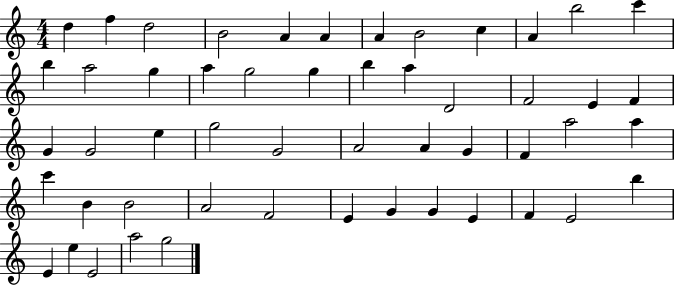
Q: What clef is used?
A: treble